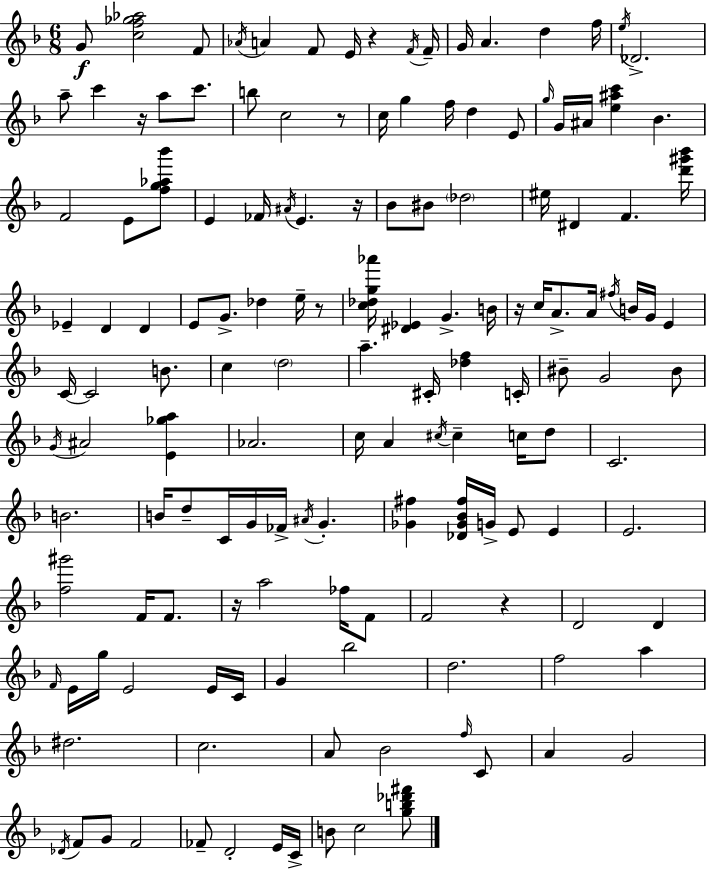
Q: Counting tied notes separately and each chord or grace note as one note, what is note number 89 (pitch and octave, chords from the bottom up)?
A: D5